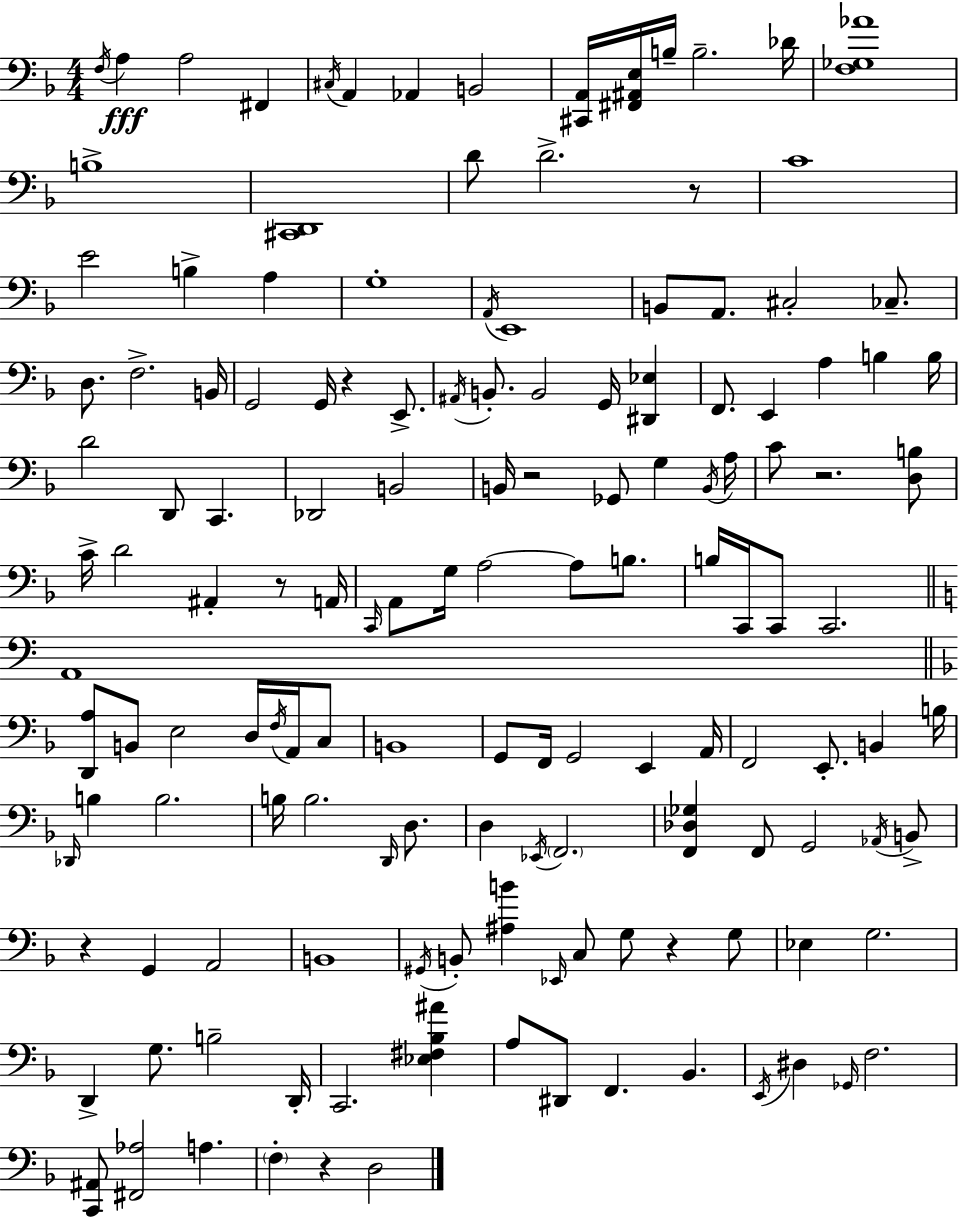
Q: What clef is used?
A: bass